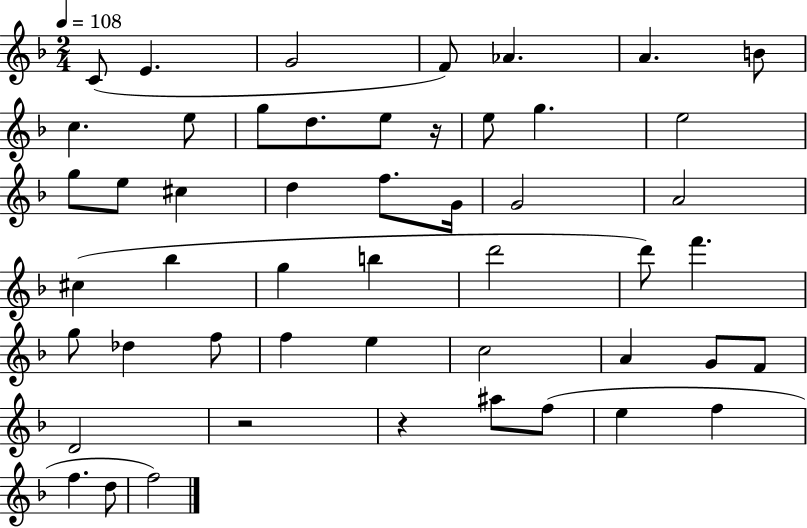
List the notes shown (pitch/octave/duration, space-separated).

C4/e E4/q. G4/h F4/e Ab4/q. A4/q. B4/e C5/q. E5/e G5/e D5/e. E5/e R/s E5/e G5/q. E5/h G5/e E5/e C#5/q D5/q F5/e. G4/s G4/h A4/h C#5/q Bb5/q G5/q B5/q D6/h D6/e F6/q. G5/e Db5/q F5/e F5/q E5/q C5/h A4/q G4/e F4/e D4/h R/h R/q A#5/e F5/e E5/q F5/q F5/q. D5/e F5/h